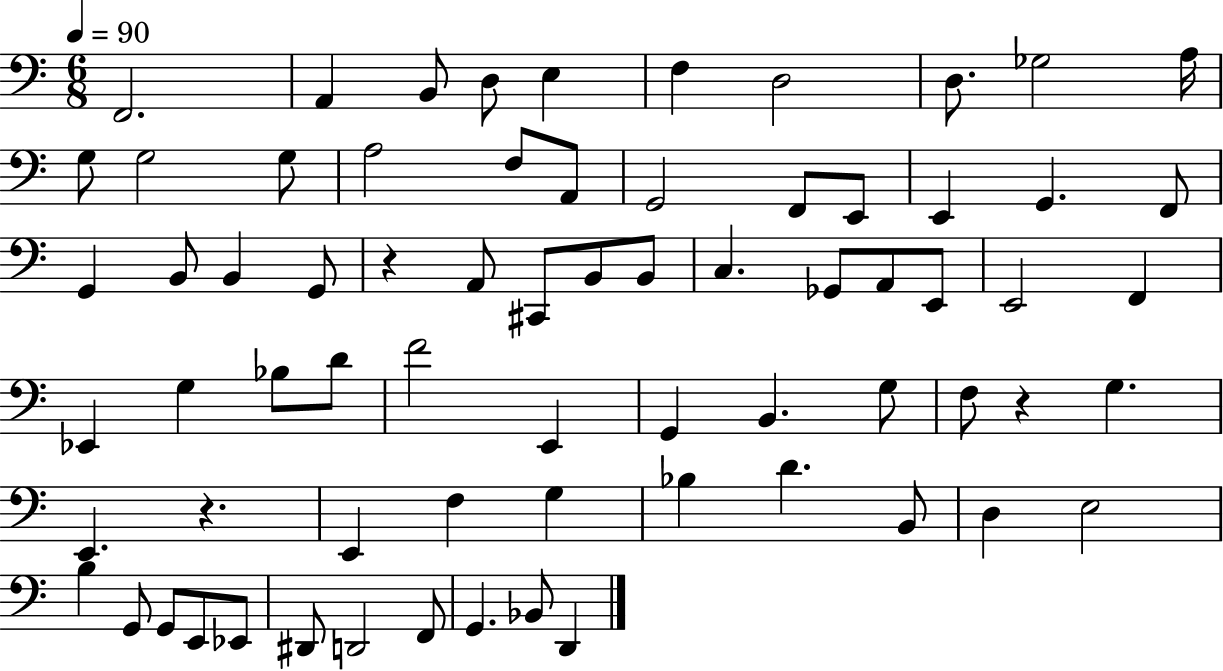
X:1
T:
M:6/8
L:1/8
Q:1/4=90
K:C clef=bass
F,,6 | A,,2 B,, D, E,2 | F,2 D,4 | D,3/2 _G,4 A,/2 |
G, G,4 G, | A,4 F, A,, | G,,4 F,, E,, | E,,2 G,,3 F,, |
G,,2 B,, B,,2 G,, | z2 A,, ^C,, B,, B,, | C,3 _G,, A,, E,, | E,,4 F,,2 |
_E,,2 G,2 _B, D | F4 E,,2 | G,,2 B,,3 G, | F, z2 G,3 |
E,,3 z3 | E,,2 F,2 G,2 | _B,2 D3 =B,, | D,2 E,4 |
B,2 G,, G,, E,, _E,, | ^D,, =D,,4 F,, | G,,3 _B,, D,,2 |]